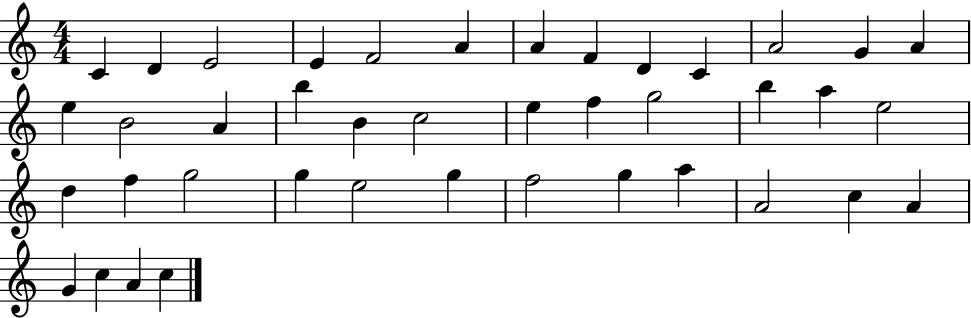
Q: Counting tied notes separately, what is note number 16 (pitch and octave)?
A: A4